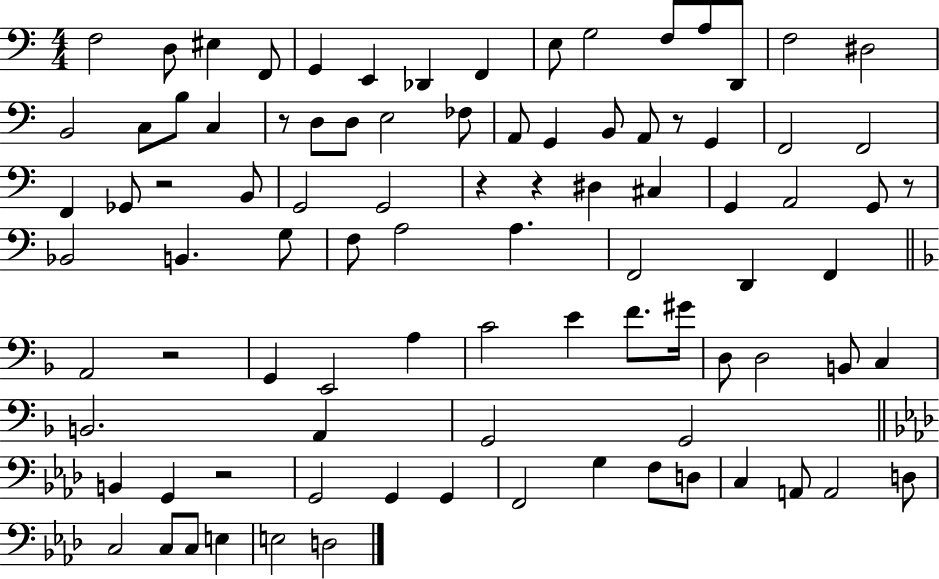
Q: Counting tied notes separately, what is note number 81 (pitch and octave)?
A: C3